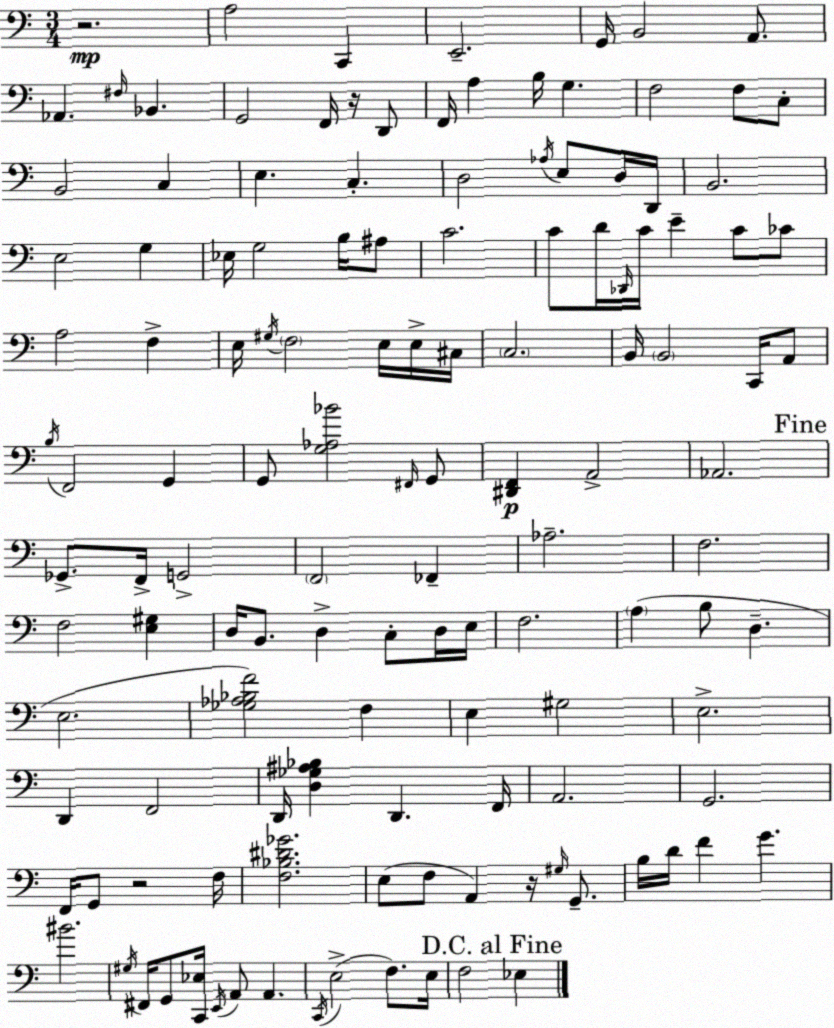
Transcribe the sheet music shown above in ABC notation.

X:1
T:
M:3/4
L:1/8
K:Am clef=bass
!mp!z6 | A,4 C,,2 | !tenuto!E,,6 | G,,/2 B,,4 A,,3/2 |
_A,,3 {^F,/2} _B,,3 | G,,4 F,,/2 z/2 D,, | F,,/2 A,2 B,/2 G,3 | F,4 F, .C, |
B,,4 C,2 | E,3 .C,3 | D,4 {/_A,/2} E, D,/2 D,,/2 | B,,6 |
E,4 G,2 | _E,/2 G,4 B,/2 ^A, | C6 | C D/2 {_D,,/2} C/2 !tenuto!E2 C _C |
A,4 !accent!F,2 | E,/2 {/^G,/2} F,4 E,/2 !accent!E,/2 ^C,/2 | C,6 | B,,/2 B,,4 C,,/2 A,, |
{/B,/2} F,,4 G,,2 | G,, [G,_A,_B]4 {^F,,/2} G,, | !p![^D,,F,,]2 !accent!A,,4 | _A,,6 "^Fine"|
!accent!_G,,3/2 !accent!F,,/2 !accent!=G,,4 | F,,4 !tenuto!_F,,2 | !tenuto!_A,6 | F,6 |
F,4 [E,^G,]2 | D,/2 B,,3/2 !accent!D,2 .C, D,/2 E,/2 | F,6 | (A,2 B, !tenuto!D,3 |
E,6 | [_G,_A,_B,F]4) F,2 | E,2 ^G,4 | !accent!E,6 |
D,,2 F,,4 | D,,/2 [D,_G,^A,_B,]2 D,,3 F,,/2 | A,,6 | G,,6 |
F,,/2 G,, z4 F,/2 | [F,_B,^D_G]6 | (E, F, A,,2) z/2 {^G,/2} !tenuto!=G,,3/2 | B,/2 D/2 F2 G3 |
^B6 | {/^G,/2} ^F,,/2 =G,, [C,,_E,]/2 {/=E,,/2} A,, A,,3 | {/C,,/2} (!accent!E,4 F,3/2) E,/2 | F,4 _E,2 "^D.C. al Fine"|]